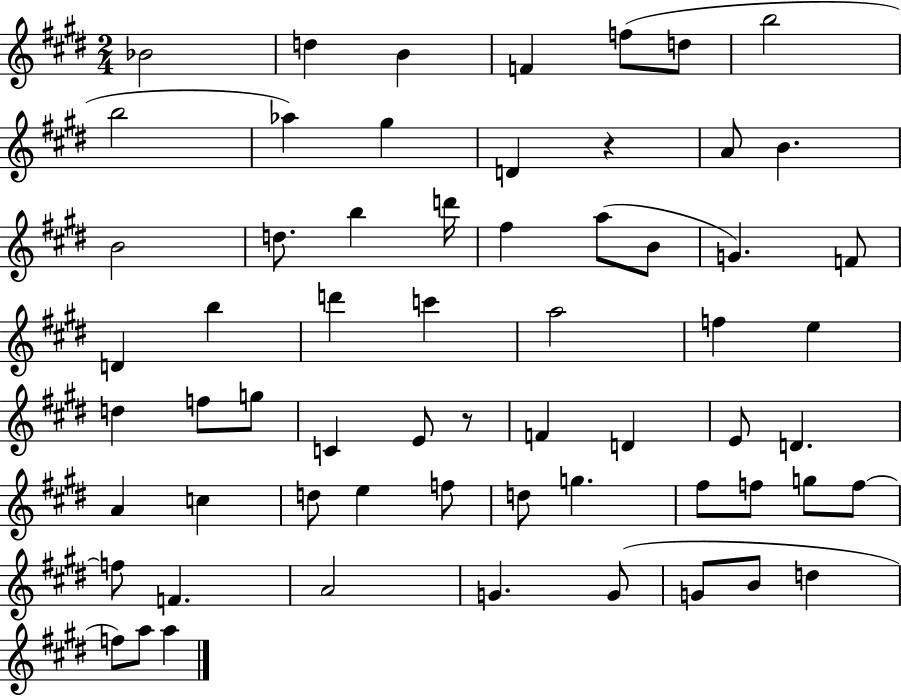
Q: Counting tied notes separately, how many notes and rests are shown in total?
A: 62